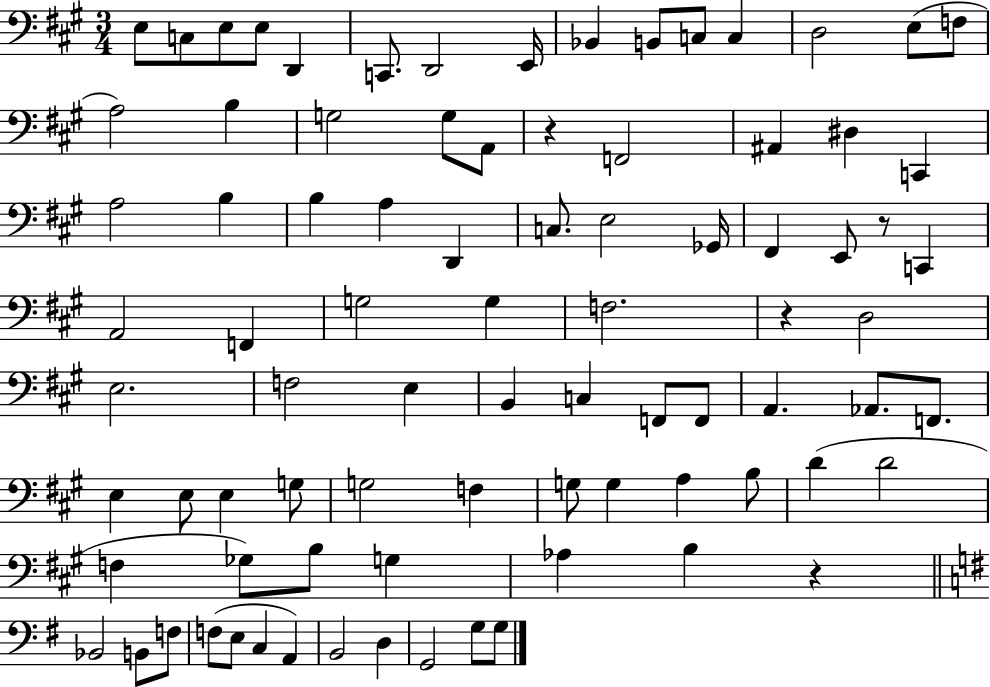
{
  \clef bass
  \numericTimeSignature
  \time 3/4
  \key a \major
  e8 c8 e8 e8 d,4 | c,8. d,2 e,16 | bes,4 b,8 c8 c4 | d2 e8( f8 | \break a2) b4 | g2 g8 a,8 | r4 f,2 | ais,4 dis4 c,4 | \break a2 b4 | b4 a4 d,4 | c8. e2 ges,16 | fis,4 e,8 r8 c,4 | \break a,2 f,4 | g2 g4 | f2. | r4 d2 | \break e2. | f2 e4 | b,4 c4 f,8 f,8 | a,4. aes,8. f,8. | \break e4 e8 e4 g8 | g2 f4 | g8 g4 a4 b8 | d'4( d'2 | \break f4 ges8) b8 g4 | aes4 b4 r4 | \bar "||" \break \key g \major bes,2 b,8 f8 | f8( e8 c4 a,4) | b,2 d4 | g,2 g8 g8 | \break \bar "|."
}